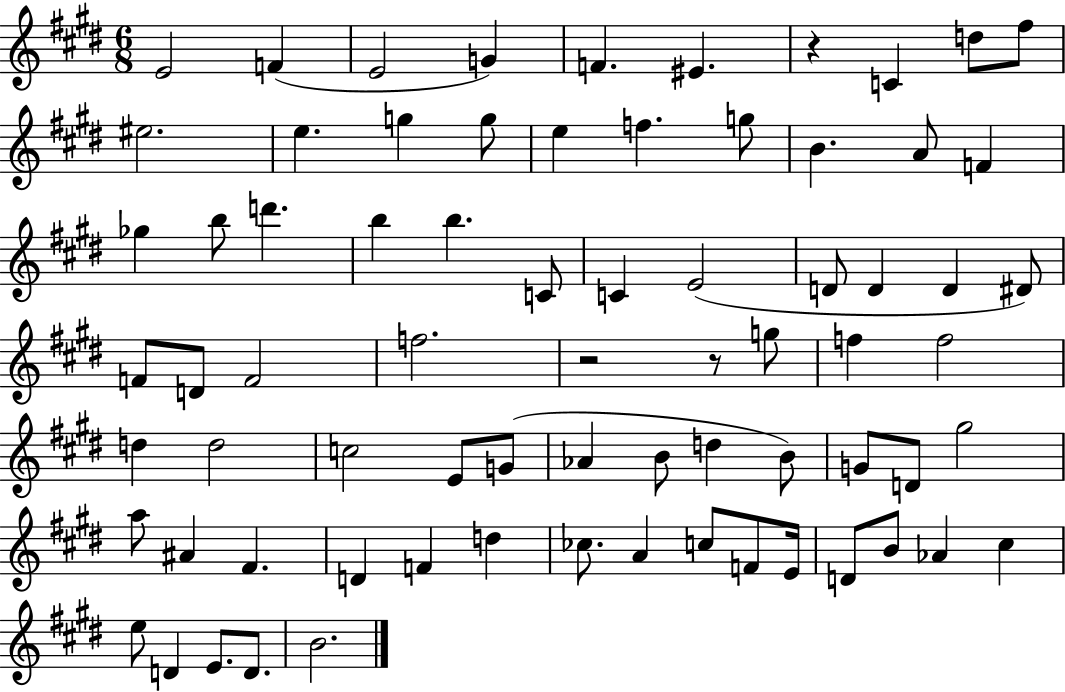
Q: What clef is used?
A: treble